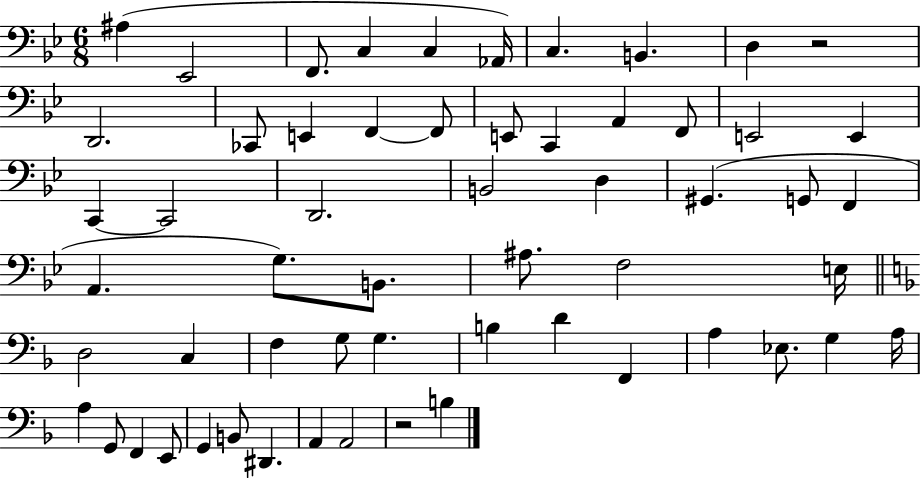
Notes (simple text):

A#3/q Eb2/h F2/e. C3/q C3/q Ab2/s C3/q. B2/q. D3/q R/h D2/h. Cb2/e E2/q F2/q F2/e E2/e C2/q A2/q F2/e E2/h E2/q C2/q C2/h D2/h. B2/h D3/q G#2/q. G2/e F2/q A2/q. G3/e. B2/e. A#3/e. F3/h E3/s D3/h C3/q F3/q G3/e G3/q. B3/q D4/q F2/q A3/q Eb3/e. G3/q A3/s A3/q G2/e F2/q E2/e G2/q B2/e D#2/q. A2/q A2/h R/h B3/q